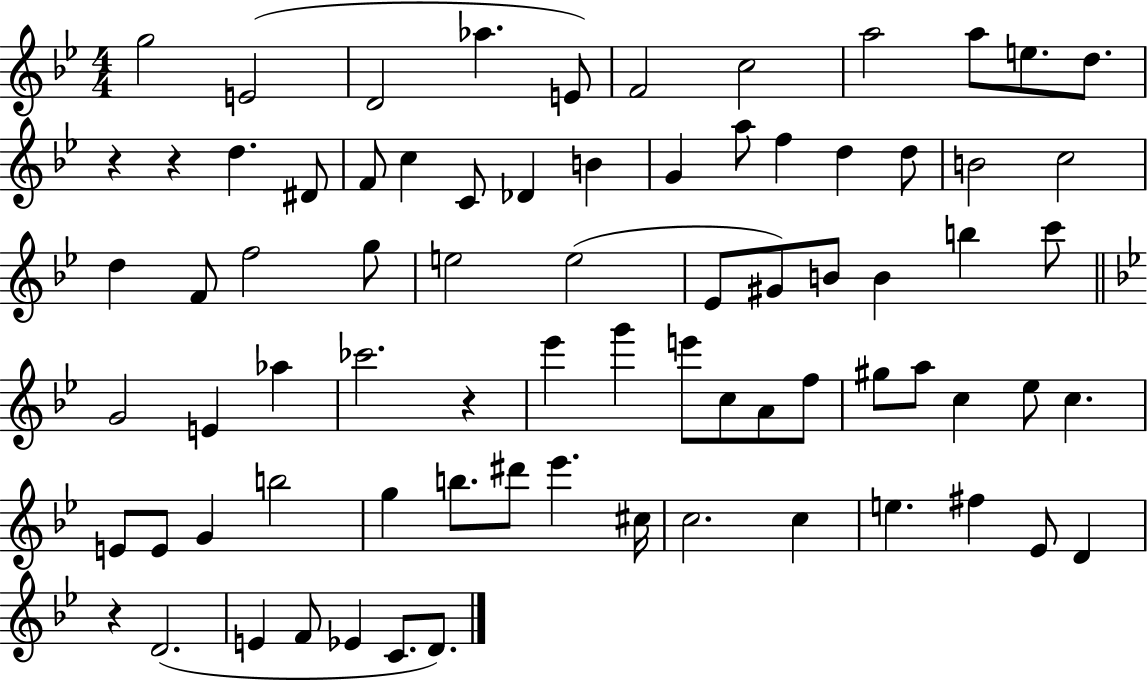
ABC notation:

X:1
T:
M:4/4
L:1/8
K:Bb
g4 (=E4 | D4 _a3 =E) | F4 c4 | a4 a =e3/2 d3/2 |
z2 z2 d3 ^D | F c2 C _D2 =B2 | G2 a f2 d2 d | =B4 c4 |
d2 F f4 g | =e4 (=e4 | E ^G) =B =B2 =b2 c' ||
K:Bb
G4 =E2 _a2 | _c'6 z2 | e'2 g'2 =e' c A f | ^g a c2 e c3 |
=E =E G2 =b4 | g2 =b3/2 ^d' e'3 ^c/2 | c6 c2 | =e3 ^f2 _E D2 |
z2 (D6 | =E2 F _E2 C3/2 D3/2) |]